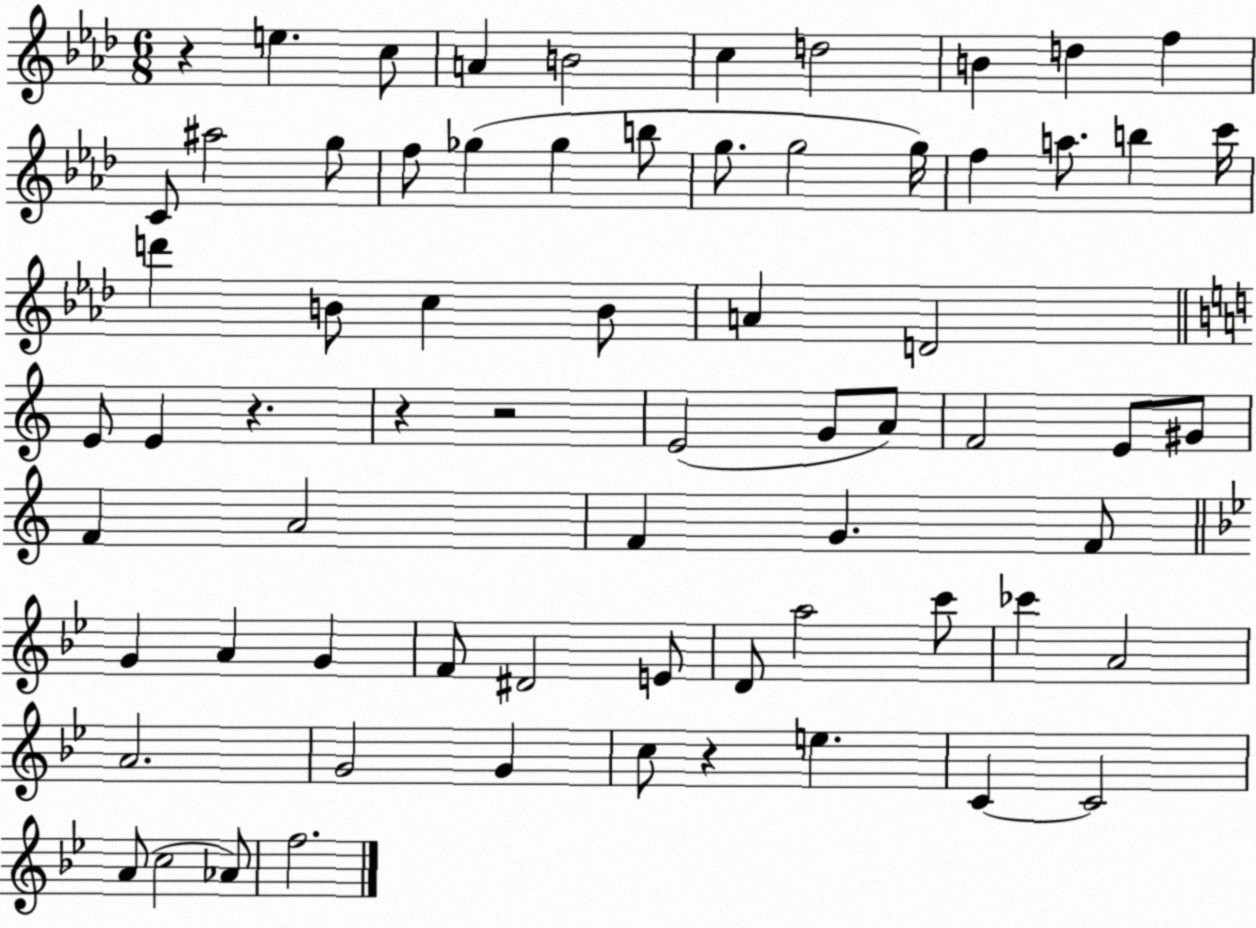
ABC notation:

X:1
T:
M:6/8
L:1/8
K:Ab
z2 =e3 c | =A2 =B4 | c2 =d4 | =B2 =d2 f2 |
C ^a4 g | f (_g2 _g2 =b | g3/2 g4 g/2) | f2 =a3/2 =b2 c'/2 |
=d'2 =B c2 =B | =A2 =D4 ||
K:C
E E2 z3 | z2 z4 | (E4 G A) | F4 E ^G |
F2 A4 | F2 G3 F ||
K:Bb
G2 A2 G2 | F ^D4 =E | D a4 c' | _c'2 A4 |
A6 | G4 G2 | c z2 =e3 | C2- C4 |
(A c4 _A) | f6 |]